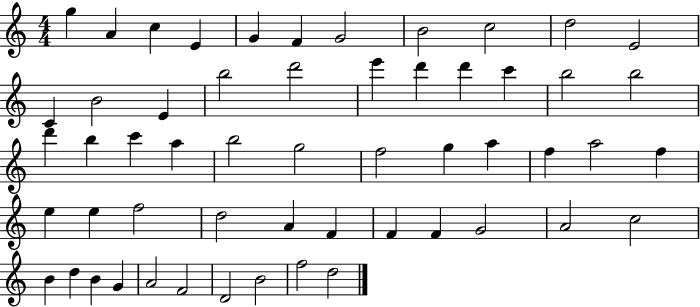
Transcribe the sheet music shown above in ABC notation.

X:1
T:
M:4/4
L:1/8
K:C
g2 A2 c2 E2 | G2 F2 G4 | B4 c4 | d4 E4 |
C2 B4 E2 | b4 d'4 | e'2 d'2 d'2 c'2 | b4 b4 |
d'2 b2 c'2 a2 | b4 g4 | f4 g2 a2 | f2 a4 f2 |
e2 e2 f4 | d4 A2 F2 | F2 F2 G4 | A4 c4 |
B2 d2 B2 G2 | A4 F4 | D4 B4 | f4 d4 |]